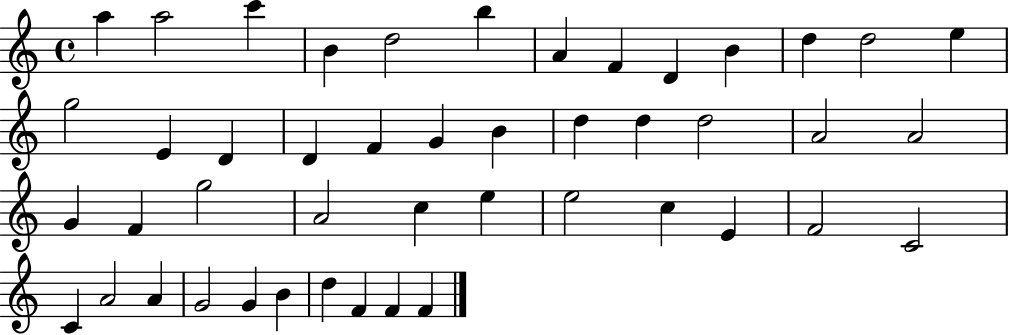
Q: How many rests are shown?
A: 0